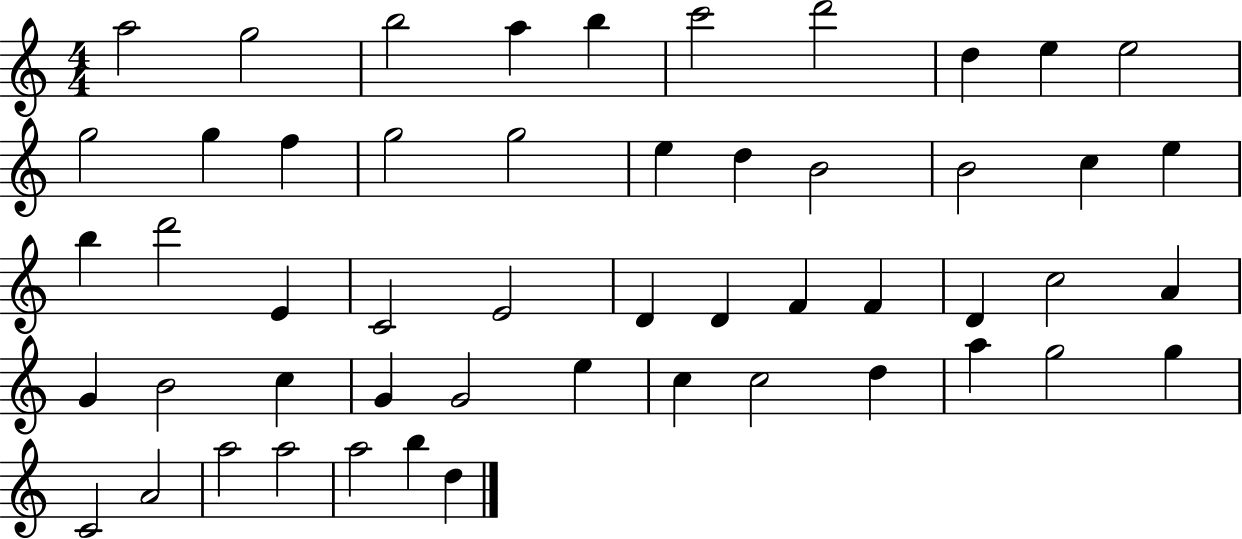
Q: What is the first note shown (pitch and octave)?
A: A5